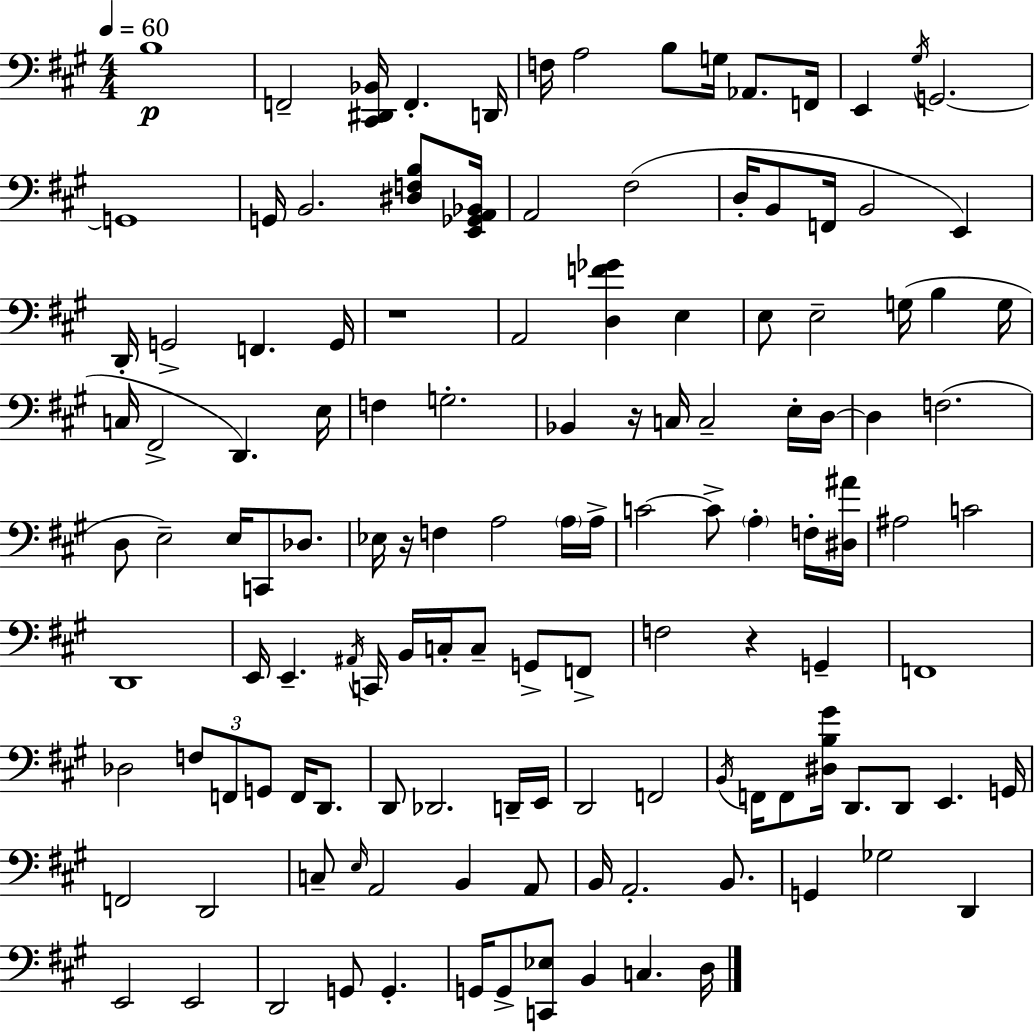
{
  \clef bass
  \numericTimeSignature
  \time 4/4
  \key a \major
  \tempo 4 = 60
  b1\p | f,2-- <cis, dis, bes,>16 f,4.-. d,16 | f16 a2 b8 g16 aes,8. f,16 | e,4 \acciaccatura { gis16 } g,2.~ | \break g,1 | g,16 b,2. <dis f b>8 <e, ges, a, bes,>16 | a,2 fis2( | d16-. b,8 f,16 b,2 e,4) | \break d,16-. g,2-> f,4. g,16 | r1 | a,2 <d f' ges'>4 e4 | e8 e2-- g16( b4 g16 | \break c16 fis,2-> d,4.) e16 | f4 g2.-. | bes,4 r16 c16 c2-- e16-. d16~ | d4 f2.( | \break d8 e2--) e16 c,8 des8. | ees16 r16 f4 a2 \parenthesize a16 a16-> | c'2~ c'8-> \parenthesize a4-. f16-. <dis ais'>16 | ais2 c'2 | \break d,1 | e,16 e,4.-- \acciaccatura { ais,16 } c,16 b,16 c16-. c8-- g,8-> f,8-> | f2 r4 g,4-- | f,1 | \break des2 \tuplet 3/2 { f8 f,8 g,8 } f,16 d,8. | d,8 des,2. d,16-- e,16 | d,2 f,2 | \acciaccatura { b,16 } f,16 f,8 <dis b gis'>16 d,8. d,8 e,4. g,16 | \break f,2 d,2 | c8-- \grace { e16 } a,2 b,4 a,8 | b,16 a,2.-. b,8. | g,4 ges2 d,4 | \break e,2 e,2 | d,2 g,8 g,4.-. | g,16 g,8-> <c, ees>8 b,4 c4. d16 | \bar "|."
}